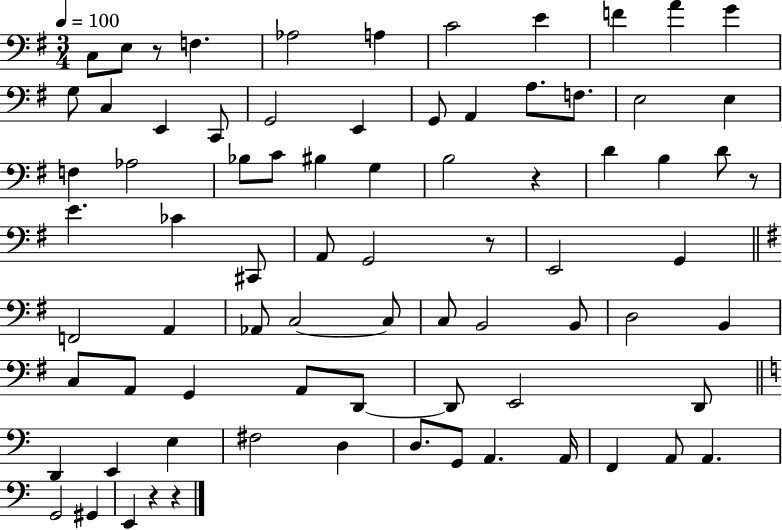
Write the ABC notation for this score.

X:1
T:
M:3/4
L:1/8
Q:1/4=100
K:G clef=bass
C, E, z =F,3 | _A,4 =A,2 | C4 E2 | =F2 A2 G2 |
G, C,2 E,,2 C,, | G,,4 E,,2 | G,, A,,2 A,3/2 =F,3/2 | E,4 E,2 |
=F,2 _A,4 | _B, C ^B,2 G,2 | B,4 z2 | D2 B,2 D z |
E3 _C2 ^C,, | A,, G,,4 z | E,,4 G,,2 ||
K:G clef=bass
=F,,4 A,,2 | _A,, C,4- C, | C, B,,4 B,, | D,4 B,,2 |
C, A,, G,,2 A,, D,,- | D,, E,,4 D,, ||
K:C clef=bass
D,,2 E,,2 E,2 | ^F,4 D,2 | D,3/2 G,, A,,3 A,,/2 | F,,2 A,, A,,3 |
G,,4 ^G,,2 | E,,2 z2 z2 |]